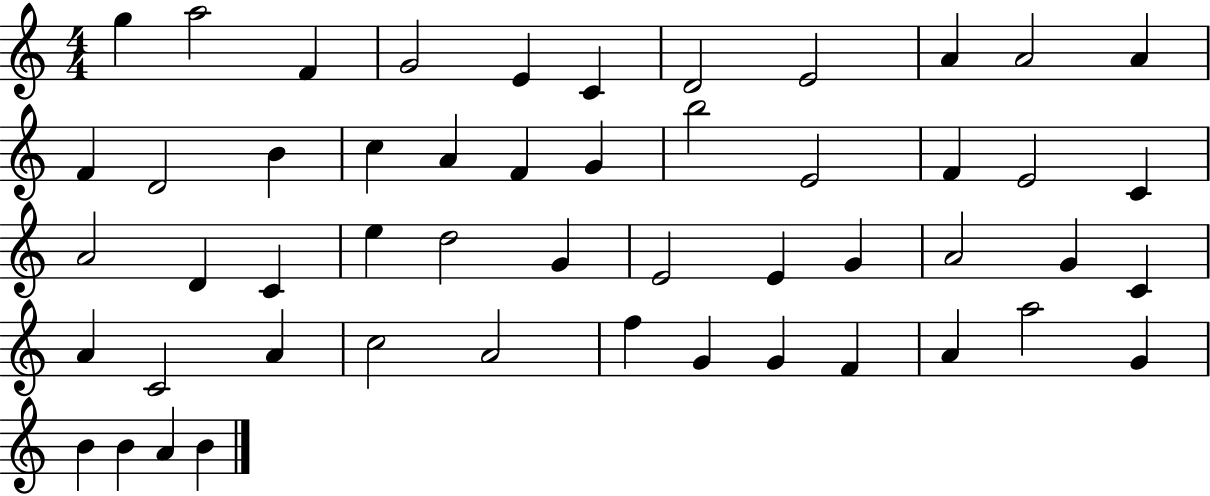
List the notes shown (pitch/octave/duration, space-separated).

G5/q A5/h F4/q G4/h E4/q C4/q D4/h E4/h A4/q A4/h A4/q F4/q D4/h B4/q C5/q A4/q F4/q G4/q B5/h E4/h F4/q E4/h C4/q A4/h D4/q C4/q E5/q D5/h G4/q E4/h E4/q G4/q A4/h G4/q C4/q A4/q C4/h A4/q C5/h A4/h F5/q G4/q G4/q F4/q A4/q A5/h G4/q B4/q B4/q A4/q B4/q